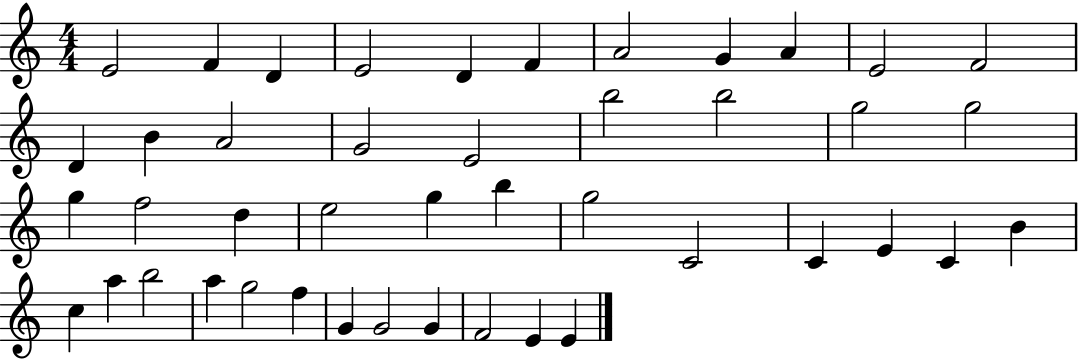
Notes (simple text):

E4/h F4/q D4/q E4/h D4/q F4/q A4/h G4/q A4/q E4/h F4/h D4/q B4/q A4/h G4/h E4/h B5/h B5/h G5/h G5/h G5/q F5/h D5/q E5/h G5/q B5/q G5/h C4/h C4/q E4/q C4/q B4/q C5/q A5/q B5/h A5/q G5/h F5/q G4/q G4/h G4/q F4/h E4/q E4/q